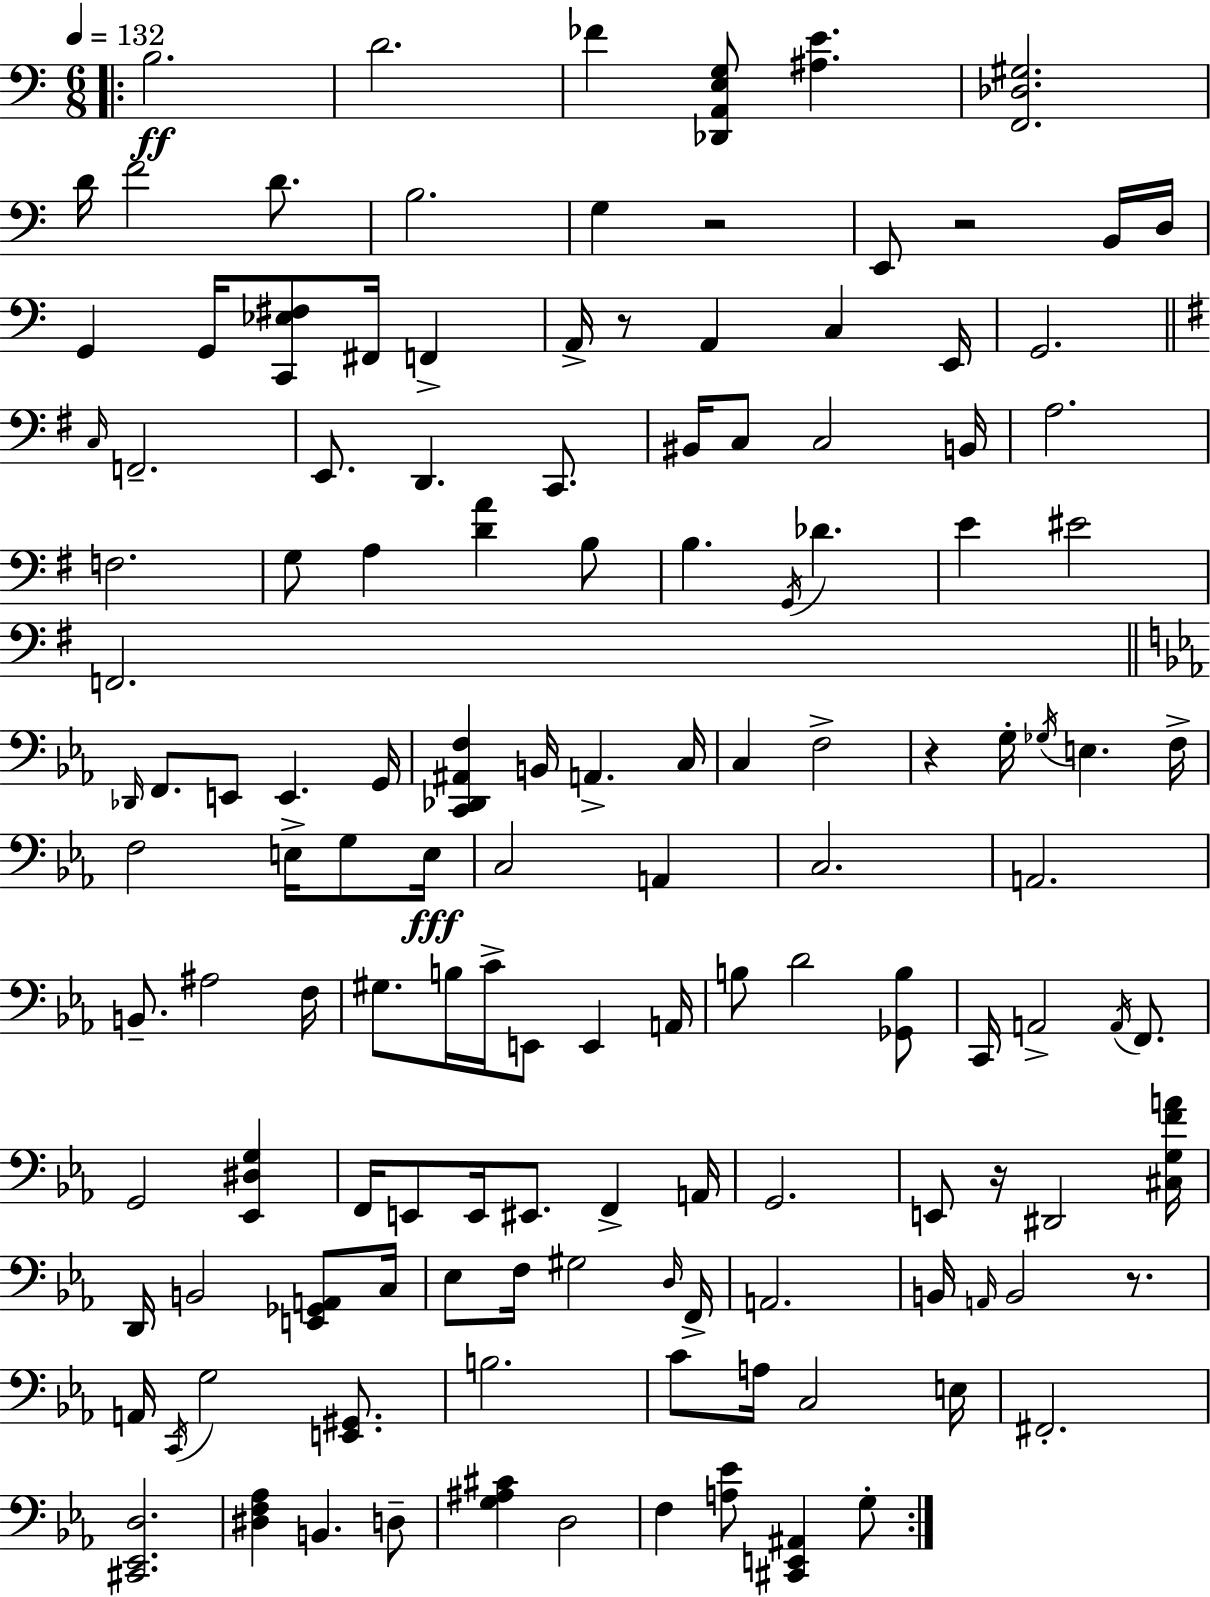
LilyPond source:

{
  \clef bass
  \numericTimeSignature
  \time 6/8
  \key c \major
  \tempo 4 = 132
  \repeat volta 2 { \bar ".|:" b2.\ff | d'2. | fes'4 <des, a, e g>8 <ais e'>4. | <f, des gis>2. | \break d'16 f'2 d'8. | b2. | g4 r2 | e,8 r2 b,16 d16 | \break g,4 g,16 <c, ees fis>8 fis,16 f,4-> | a,16-> r8 a,4 c4 e,16 | g,2. | \bar "||" \break \key g \major \grace { c16 } f,2.-- | e,8. d,4. c,8. | bis,16 c8 c2 b,16 | a2. | \break f2. | g8 a4 <d' a'>4 b8 | b4. \acciaccatura { g,16 } des'4. | e'4 eis'2 | \break f,2. | \bar "||" \break \key ees \major \grace { des,16 } f,8. e,8 e,4. g,16 | <c, des, ais, f>4 b,16 a,4.-> c16 | c4 f2-> | r4 g16-. \acciaccatura { ges16 } e4. f16-> | \break f2 e16-> g8 e16\fff | c2 a,4 | c2. | a,2. | \break b,8.-- ais2 f16 | gis8. b16 c'16-> e,8 e,4 a,16 | b8 d'2 <ges, b>8 | c,16 a,2-> \acciaccatura { a,16 } f,8. | \break g,2 <ees, dis g>4 | f,16 e,8 e,16 eis,8. f,4-> a,16 | g,2. | e,8 r16 dis,2 <cis g f' a'>16 | \break d,16 b,2 <e, ges, a,>8 c16 | ees8 f16 gis2 \grace { d16 } f,16-> | a,2. | b,16 \grace { a,16 } b,2 r8. | \break a,16 \acciaccatura { c,16 } g2 <e, gis,>8. | b2. | c'8 a16 c2 e16 | fis,2.-. | \break <cis, ees, d>2. | <dis f aes>4 b,4. d8-- | <g ais cis'>4 d2 | f4 <a ees'>8 <cis, e, ais,>4 g8-. | \break }
}